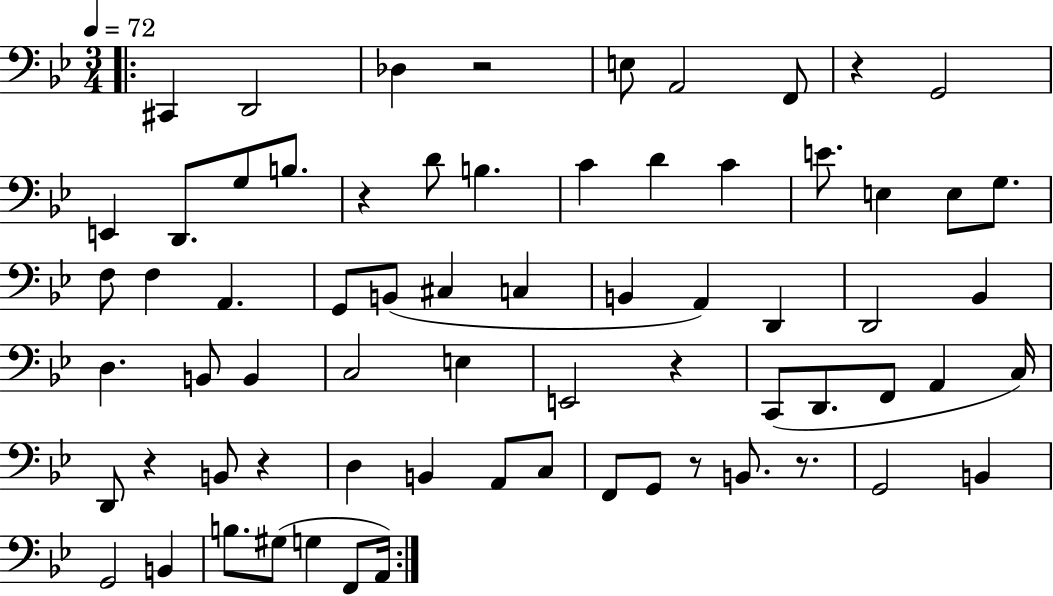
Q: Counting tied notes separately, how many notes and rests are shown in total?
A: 69